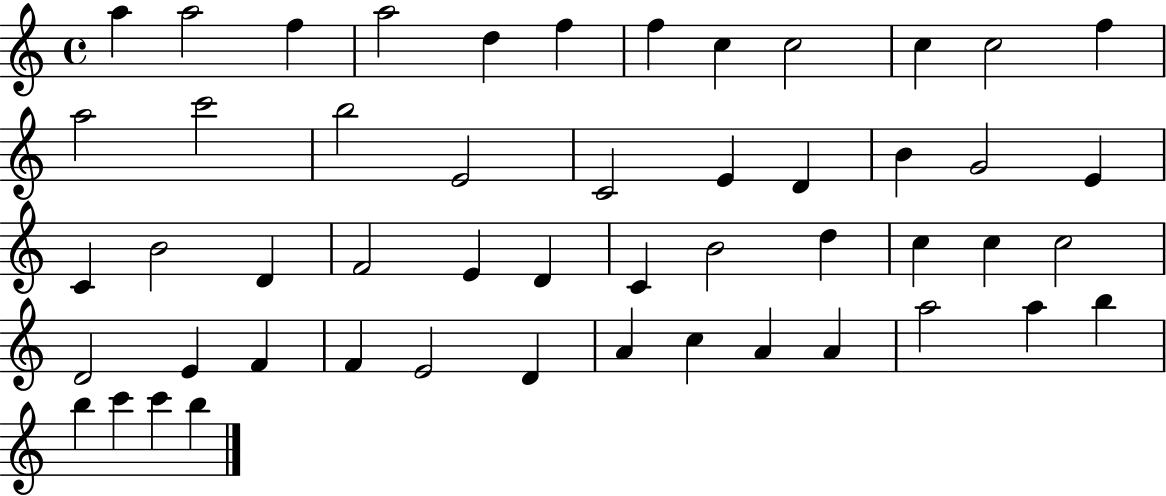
{
  \clef treble
  \time 4/4
  \defaultTimeSignature
  \key c \major
  a''4 a''2 f''4 | a''2 d''4 f''4 | f''4 c''4 c''2 | c''4 c''2 f''4 | \break a''2 c'''2 | b''2 e'2 | c'2 e'4 d'4 | b'4 g'2 e'4 | \break c'4 b'2 d'4 | f'2 e'4 d'4 | c'4 b'2 d''4 | c''4 c''4 c''2 | \break d'2 e'4 f'4 | f'4 e'2 d'4 | a'4 c''4 a'4 a'4 | a''2 a''4 b''4 | \break b''4 c'''4 c'''4 b''4 | \bar "|."
}